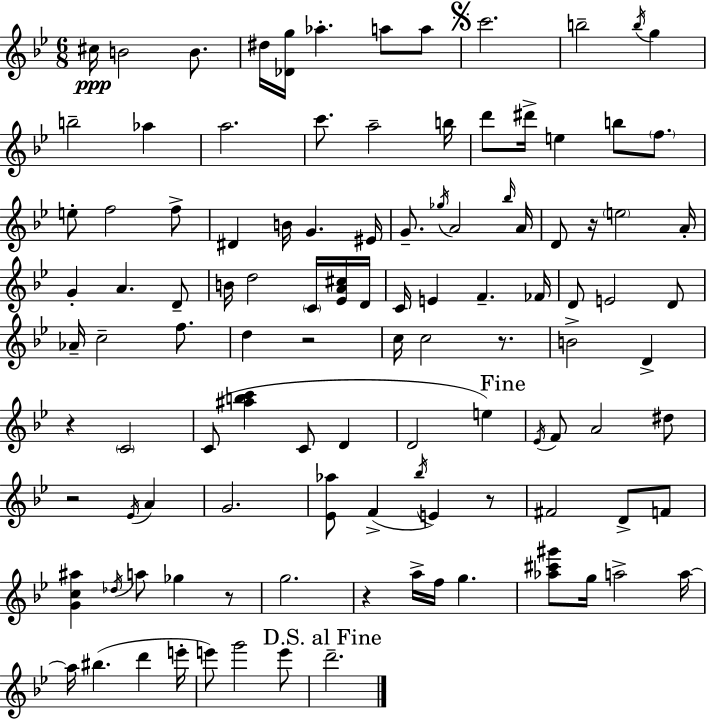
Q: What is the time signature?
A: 6/8